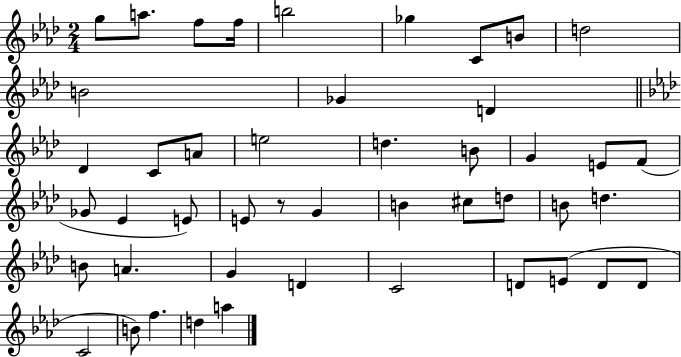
G5/e A5/e. F5/e F5/s B5/h Gb5/q C4/e B4/e D5/h B4/h Gb4/q D4/q Db4/q C4/e A4/e E5/h D5/q. B4/e G4/q E4/e F4/e Gb4/e Eb4/q E4/e E4/e R/e G4/q B4/q C#5/e D5/e B4/e D5/q. B4/e A4/q. G4/q D4/q C4/h D4/e E4/e D4/e D4/e C4/h B4/e F5/q. D5/q A5/q